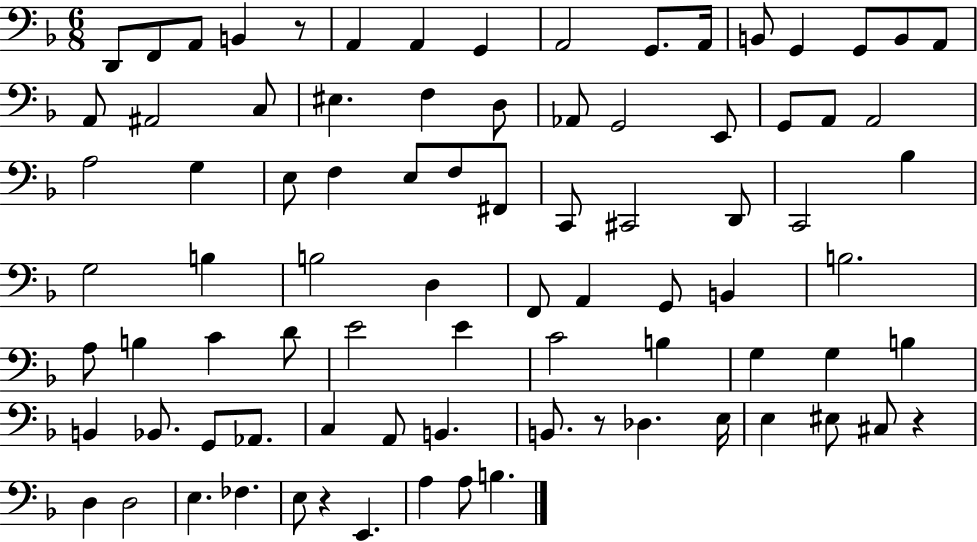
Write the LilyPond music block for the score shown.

{
  \clef bass
  \numericTimeSignature
  \time 6/8
  \key f \major
  d,8 f,8 a,8 b,4 r8 | a,4 a,4 g,4 | a,2 g,8. a,16 | b,8 g,4 g,8 b,8 a,8 | \break a,8 ais,2 c8 | eis4. f4 d8 | aes,8 g,2 e,8 | g,8 a,8 a,2 | \break a2 g4 | e8 f4 e8 f8 fis,8 | c,8 cis,2 d,8 | c,2 bes4 | \break g2 b4 | b2 d4 | f,8 a,4 g,8 b,4 | b2. | \break a8 b4 c'4 d'8 | e'2 e'4 | c'2 b4 | g4 g4 b4 | \break b,4 bes,8. g,8 aes,8. | c4 a,8 b,4. | b,8. r8 des4. e16 | e4 eis8 cis8 r4 | \break d4 d2 | e4. fes4. | e8 r4 e,4. | a4 a8 b4. | \break \bar "|."
}